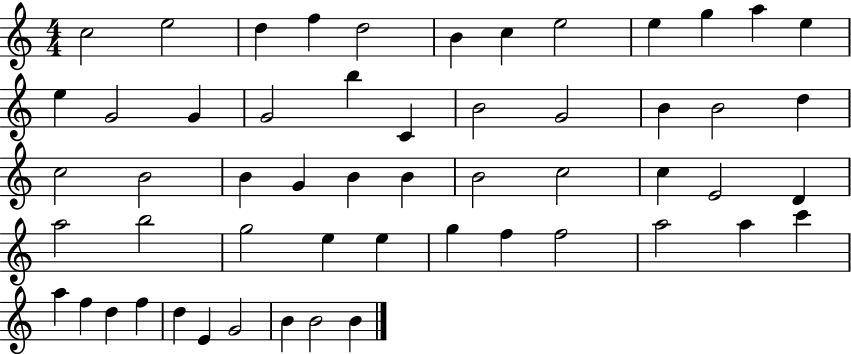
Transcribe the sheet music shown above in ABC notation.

X:1
T:
M:4/4
L:1/8
K:C
c4 e4 | d2 f2 d4 | B2 c2 e4 | e2 g2 a2 e2 |
e2 G4 G2 | G4 b2 C2 | B4 G4 | B2 B4 d2 |
c4 B4 | B2 G2 B2 B2 | B4 c4 | c2 E4 D2 |
a4 b4 | g4 e2 e2 | g2 f2 f4 | a4 a2 c'2 |
a2 f2 d2 f2 | d2 E2 G4 | B2 B4 B2 |]